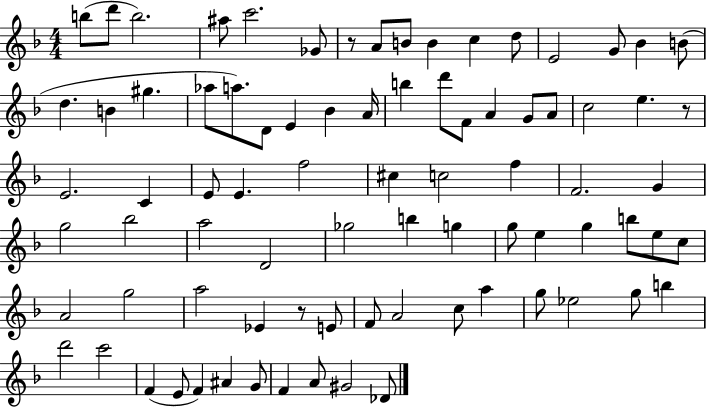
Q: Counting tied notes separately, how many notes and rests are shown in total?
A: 82